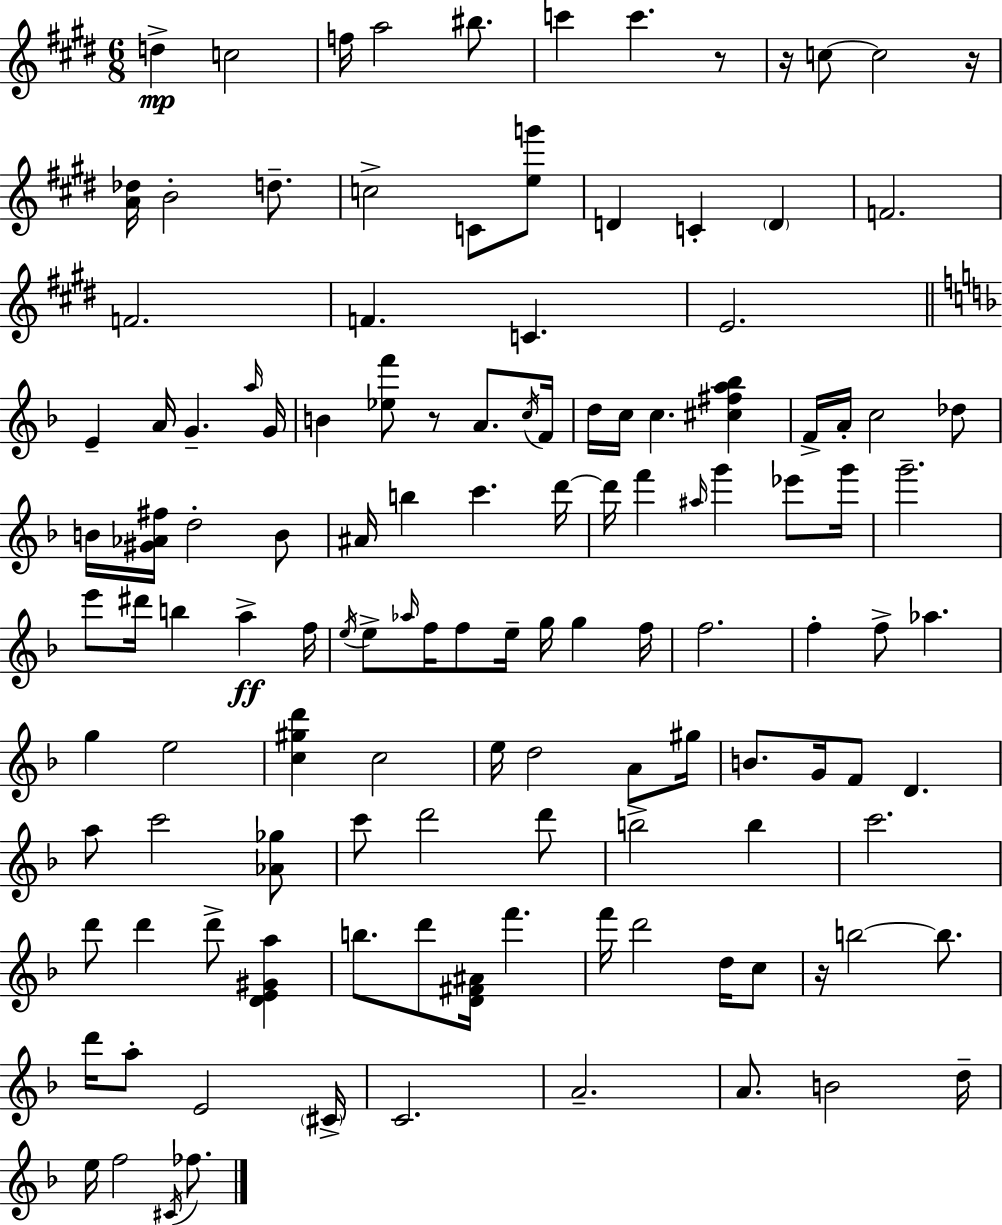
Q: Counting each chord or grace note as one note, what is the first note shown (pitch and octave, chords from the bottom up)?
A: D5